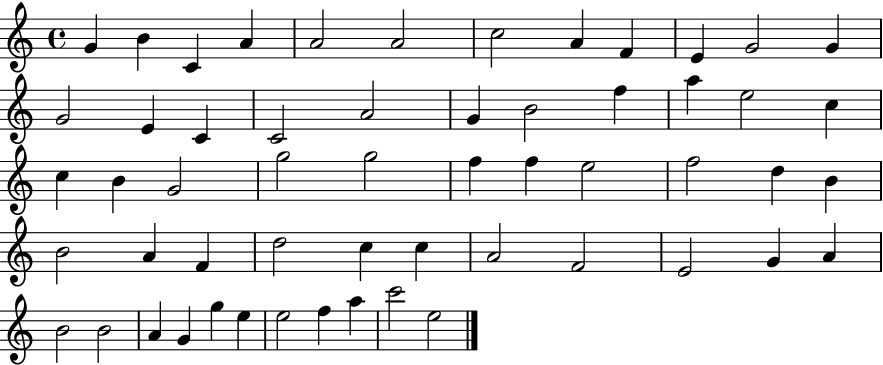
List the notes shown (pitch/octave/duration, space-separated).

G4/q B4/q C4/q A4/q A4/h A4/h C5/h A4/q F4/q E4/q G4/h G4/q G4/h E4/q C4/q C4/h A4/h G4/q B4/h F5/q A5/q E5/h C5/q C5/q B4/q G4/h G5/h G5/h F5/q F5/q E5/h F5/h D5/q B4/q B4/h A4/q F4/q D5/h C5/q C5/q A4/h F4/h E4/h G4/q A4/q B4/h B4/h A4/q G4/q G5/q E5/q E5/h F5/q A5/q C6/h E5/h